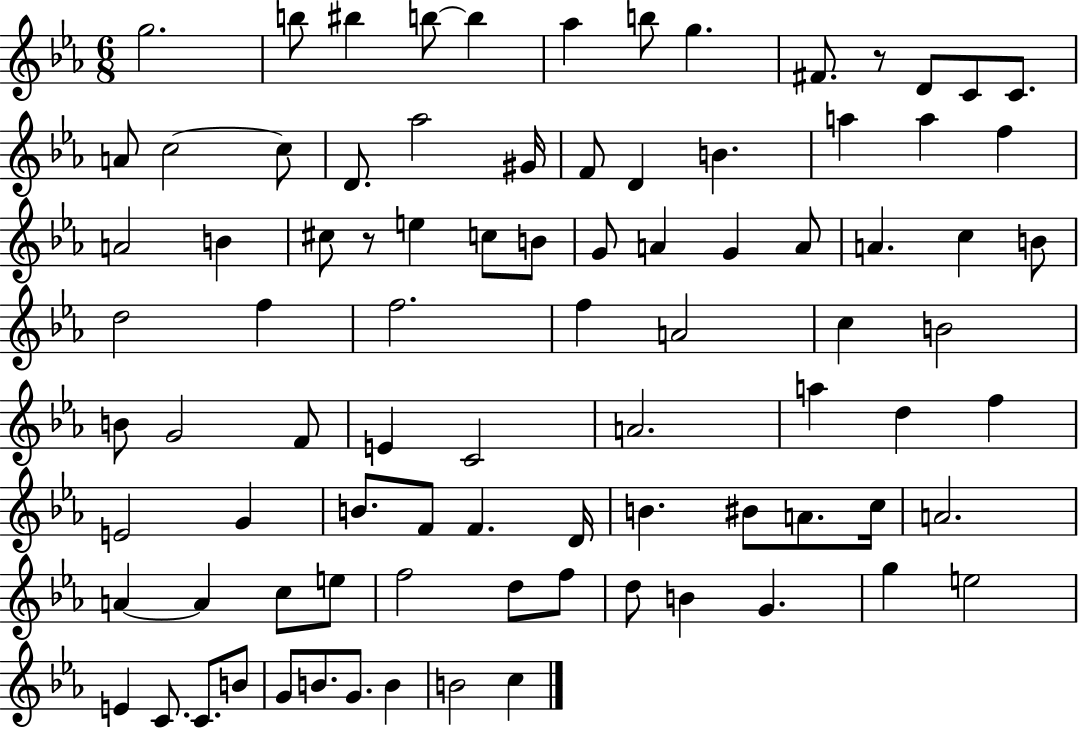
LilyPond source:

{
  \clef treble
  \numericTimeSignature
  \time 6/8
  \key ees \major
  g''2. | b''8 bis''4 b''8~ b''4 | aes''4 b''8 g''4. | fis'8. r8 d'8 c'8 c'8. | \break a'8 c''2~ c''8 | d'8. aes''2 gis'16 | f'8 d'4 b'4. | a''4 a''4 f''4 | \break a'2 b'4 | cis''8 r8 e''4 c''8 b'8 | g'8 a'4 g'4 a'8 | a'4. c''4 b'8 | \break d''2 f''4 | f''2. | f''4 a'2 | c''4 b'2 | \break b'8 g'2 f'8 | e'4 c'2 | a'2. | a''4 d''4 f''4 | \break e'2 g'4 | b'8. f'8 f'4. d'16 | b'4. bis'8 a'8. c''16 | a'2. | \break a'4~ a'4 c''8 e''8 | f''2 d''8 f''8 | d''8 b'4 g'4. | g''4 e''2 | \break e'4 c'8. c'8. b'8 | g'8 b'8. g'8. b'4 | b'2 c''4 | \bar "|."
}